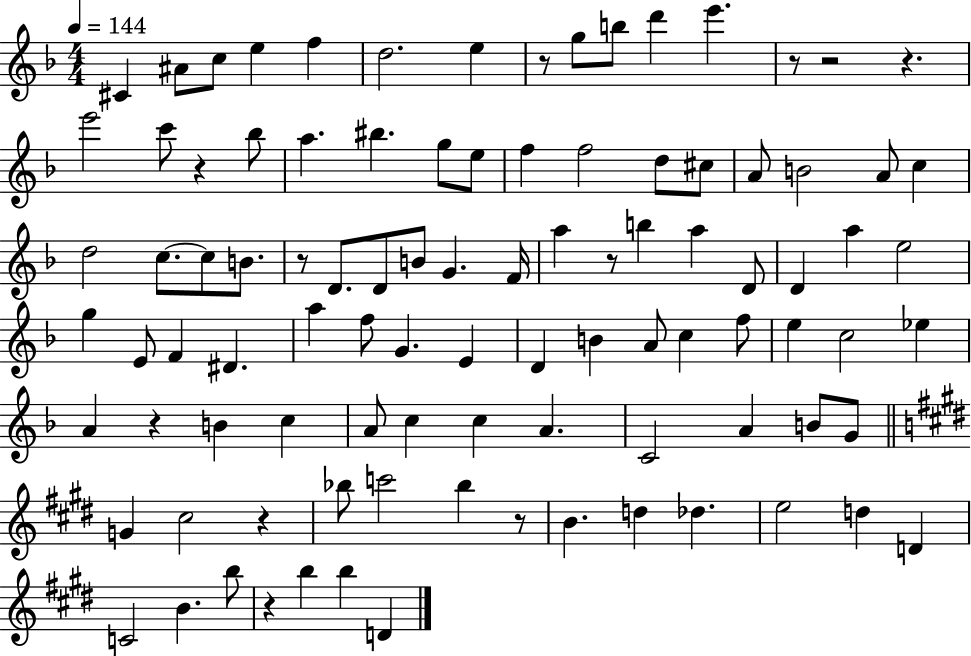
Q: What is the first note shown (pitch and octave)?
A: C#4